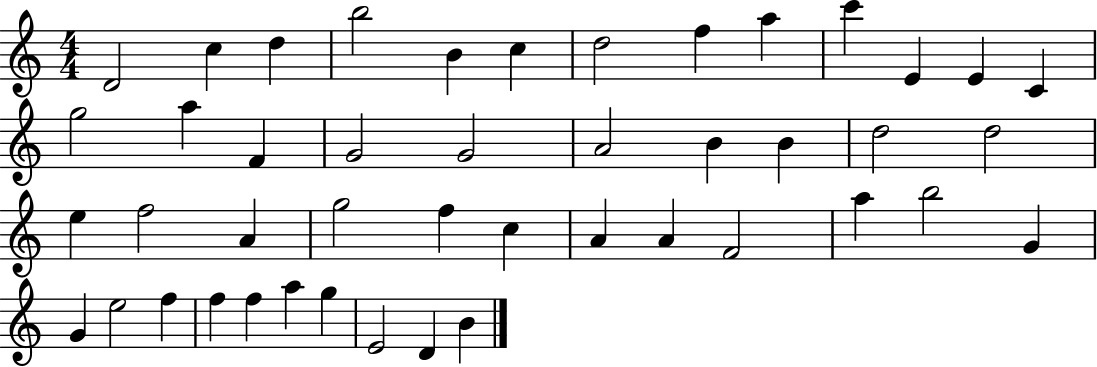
D4/h C5/q D5/q B5/h B4/q C5/q D5/h F5/q A5/q C6/q E4/q E4/q C4/q G5/h A5/q F4/q G4/h G4/h A4/h B4/q B4/q D5/h D5/h E5/q F5/h A4/q G5/h F5/q C5/q A4/q A4/q F4/h A5/q B5/h G4/q G4/q E5/h F5/q F5/q F5/q A5/q G5/q E4/h D4/q B4/q